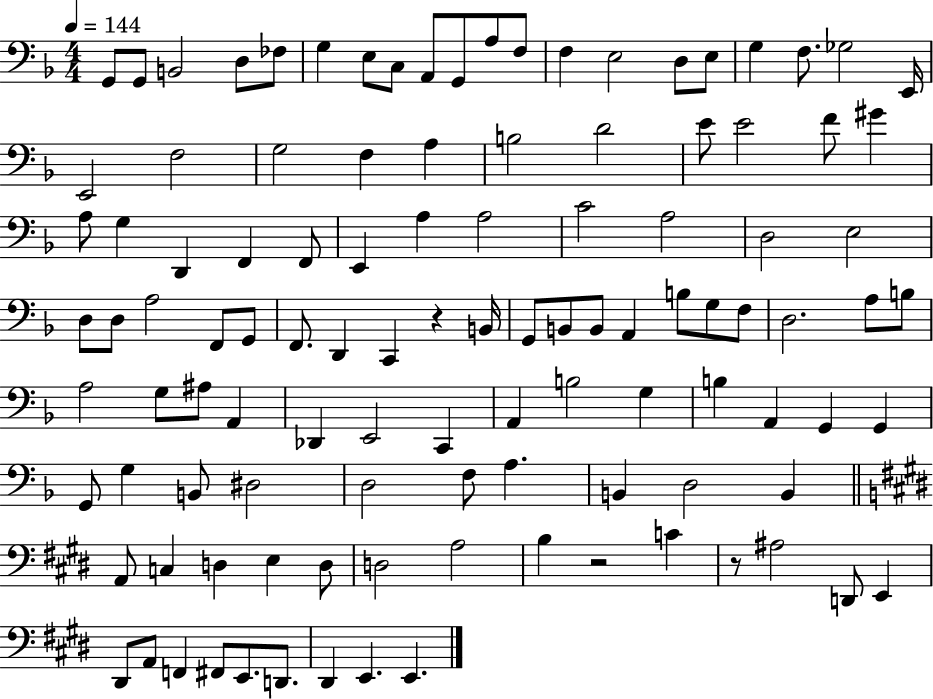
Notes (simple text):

G2/e G2/e B2/h D3/e Fb3/e G3/q E3/e C3/e A2/e G2/e A3/e F3/e F3/q E3/h D3/e E3/e G3/q F3/e. Gb3/h E2/s E2/h F3/h G3/h F3/q A3/q B3/h D4/h E4/e E4/h F4/e G#4/q A3/e G3/q D2/q F2/q F2/e E2/q A3/q A3/h C4/h A3/h D3/h E3/h D3/e D3/e A3/h F2/e G2/e F2/e. D2/q C2/q R/q B2/s G2/e B2/e B2/e A2/q B3/e G3/e F3/e D3/h. A3/e B3/e A3/h G3/e A#3/e A2/q Db2/q E2/h C2/q A2/q B3/h G3/q B3/q A2/q G2/q G2/q G2/e G3/q B2/e D#3/h D3/h F3/e A3/q. B2/q D3/h B2/q A2/e C3/q D3/q E3/q D3/e D3/h A3/h B3/q R/h C4/q R/e A#3/h D2/e E2/q D#2/e A2/e F2/q F#2/e E2/e. D2/e. D#2/q E2/q. E2/q.